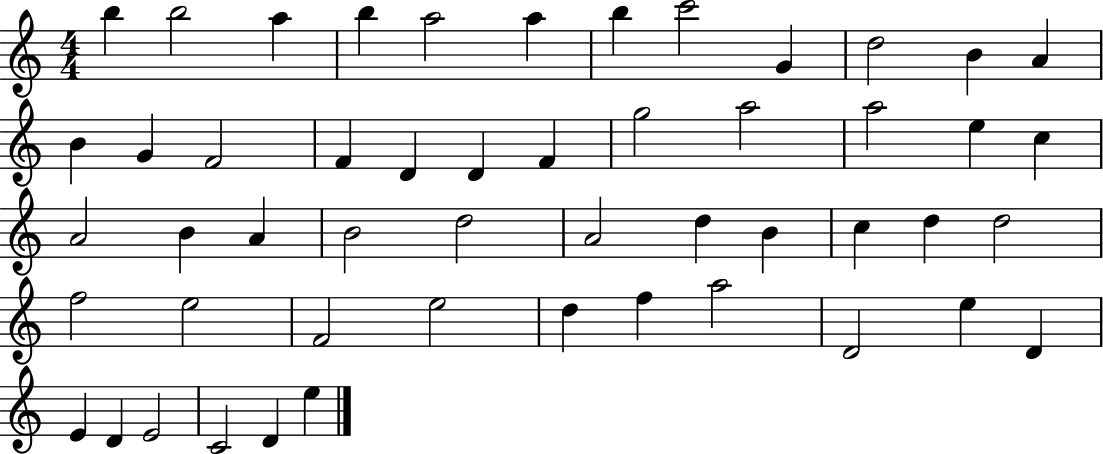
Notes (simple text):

B5/q B5/h A5/q B5/q A5/h A5/q B5/q C6/h G4/q D5/h B4/q A4/q B4/q G4/q F4/h F4/q D4/q D4/q F4/q G5/h A5/h A5/h E5/q C5/q A4/h B4/q A4/q B4/h D5/h A4/h D5/q B4/q C5/q D5/q D5/h F5/h E5/h F4/h E5/h D5/q F5/q A5/h D4/h E5/q D4/q E4/q D4/q E4/h C4/h D4/q E5/q